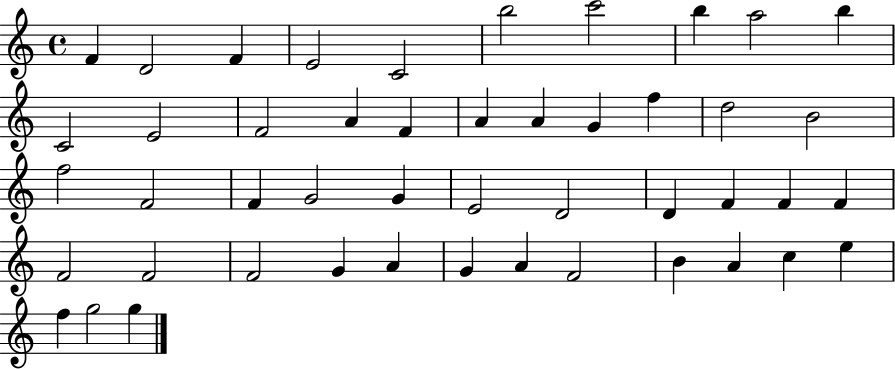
X:1
T:
M:C
L:1/8
K:C
F2 D4 F2 | E4 C4 | b4 c'4 | b2 a4 b2 |
C4 E4 | F4 A2 F2 | A2 A2 G2 f2 | d4 B4 |
f4 F4 | F2 G4 G2 | E4 D4 | D2 F2 F2 F2 |
F4 F4 | F4 G2 A2 | G2 A2 F4 | B2 A2 c2 e2 |
f2 g4 g2 |]